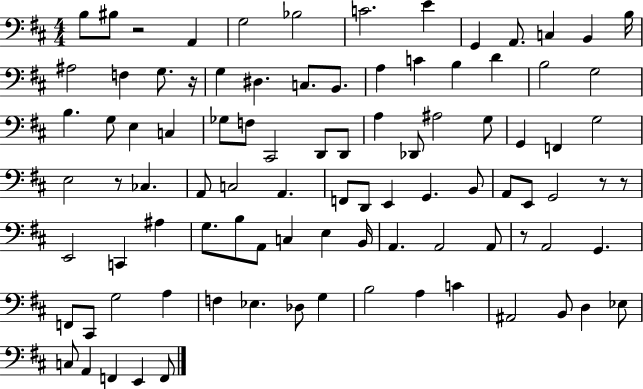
{
  \clef bass
  \numericTimeSignature
  \time 4/4
  \key d \major
  b8 bis8 r2 a,4 | g2 bes2 | c'2. e'4 | g,4 a,8. c4 b,4 b16 | \break ais2 f4 g8. r16 | g4 dis4. c8. b,8. | a4 c'4 b4 d'4 | b2 g2 | \break b4. g8 e4 c4 | ges8 f8 cis,2 d,8 d,8 | a4 des,8 ais2 g8 | g,4 f,4 g2 | \break e2 r8 ces4. | a,8 c2 a,4. | f,8 d,8 e,4 g,4. b,8 | a,8 e,8 g,2 r8 r8 | \break e,2 c,4 ais4 | g8. b8 a,8 c4 e4 b,16 | a,4. a,2 a,8 | r8 a,2 g,4. | \break f,8 cis,8 g2 a4 | f4 ees4. des8 g4 | b2 a4 c'4 | ais,2 b,8 d4 ees8 | \break c8 a,4 f,4 e,4 f,8 | \bar "|."
}